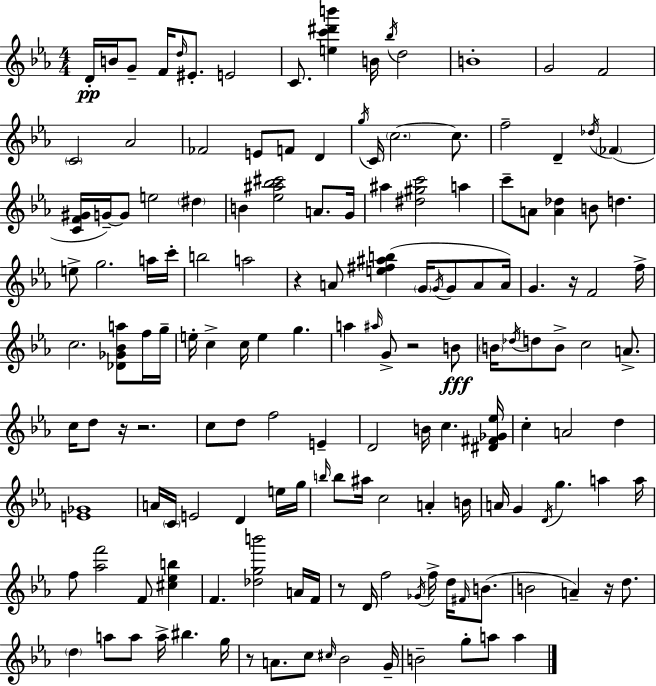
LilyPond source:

{
  \clef treble
  \numericTimeSignature
  \time 4/4
  \key ees \major
  d'16-.\pp b'16 g'8-- f'16 \grace { d''16 } eis'8.-. e'2 | c'8. <e'' c''' dis''' b'''>4 b'16 \acciaccatura { bes''16 } d''2 | b'1-. | g'2 f'2 | \break \parenthesize c'2 aes'2 | fes'2 e'8 f'8 d'4 | \acciaccatura { g''16 } c'16 \parenthesize c''2.~ c''8. | f''2-- d'4-- \acciaccatura { des''16 } \parenthesize fes'4( | \break <c' f' gis'>16 g'16--~) g'8 e''2 \parenthesize dis''4 | b'4 <ees'' ais'' bes'' cis'''>2 a'8. g'16 | ais''4 <dis'' gis'' c'''>2 a''4 | c'''8-- a'8 <a' des''>4 b'8 d''4. | \break e''8-> g''2. a''16 c'''16-. | b''2 a''2 | r4 a'8 <e'' fis'' ais'' b''>4( \parenthesize g'16 \acciaccatura { g'16 } g'8 a'8 a'16) | g'4. r16 f'2 f''16-> | \break c''2. <des' ges' bes' a''>8 f''16 g''16-- | e''16-. c''4-> c''16 e''4 g''4. | a''4 \grace { ais''16 } g'8-> r2 b'8\fff | \parenthesize b'16 \acciaccatura { des''16 } d''8 b'8-> c''2 a'8.-> | \break c''16 d''8 r16 r2. | c''8 d''8 f''2 e'4-- | d'2 b'16 c''4. <dis' fis' ges' ees''>16 | c''4-. a'2 d''4 | \break <e' ges'>1 | a'16 \parenthesize c'16 e'2 d'4 e''16 g''16 | \grace { b''16 } b''8 ais''16 c''2 a'4-. b'16 | a'16 g'4 \acciaccatura { d'16 } g''4. a''4 a''16 | \break f''8 <aes'' f'''>2 f'8 <cis'' ees'' b''>4 | f'4. <des'' g'' b'''>2 a'16 f'16 | r8 d'16 f''2 \acciaccatura { ges'16 } f''16-> d''16 \grace { fis'16 }( b'8. | b'2 a'4--) r16 d''8. | \break \parenthesize d''4 a''8 a''8 a''16-> bis''4. g''16 | r8 a'8. c''8 \grace { cis''16 } bes'2 g'16-- | b'2-- g''8-. a''8 a''4 | \bar "|."
}